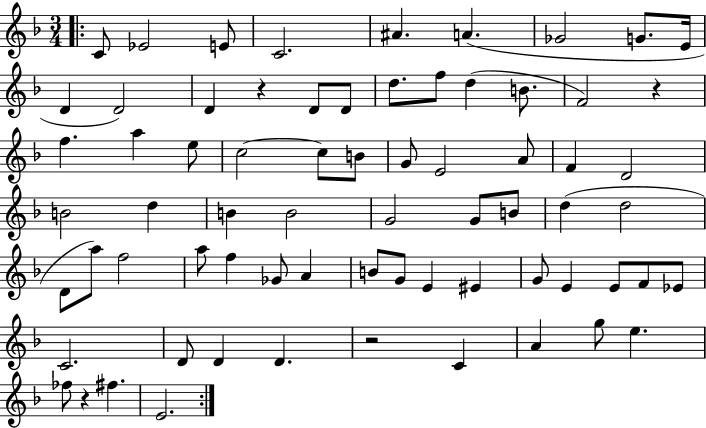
{
  \clef treble
  \numericTimeSignature
  \time 3/4
  \key f \major
  \repeat volta 2 { \bar ".|:" c'8 ees'2 e'8 | c'2. | ais'4. a'4.( | ges'2 g'8. e'16 | \break d'4 d'2) | d'4 r4 d'8 d'8 | d''8. f''8 d''4( b'8. | f'2) r4 | \break f''4. a''4 e''8 | c''2~ c''8 b'8 | g'8 e'2 a'8 | f'4 d'2 | \break b'2 d''4 | b'4 b'2 | g'2 g'8 b'8 | d''4( d''2 | \break d'8 a''8) f''2 | a''8 f''4 ges'8 a'4 | b'8 g'8 e'4 eis'4 | g'8 e'4 e'8 f'8 ees'8 | \break c'2. | d'8 d'4 d'4. | r2 c'4 | a'4 g''8 e''4. | \break fes''8 r4 fis''4. | e'2. | }
}